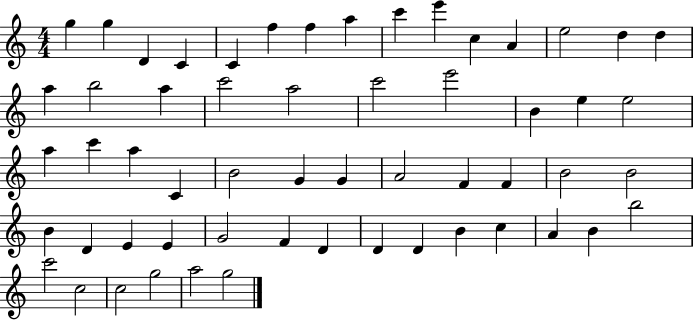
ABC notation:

X:1
T:
M:4/4
L:1/8
K:C
g2 g2 D2 C2 | C2 f2 f2 a2 | c'2 e'2 c2 A2 | e4 d2 d2 |
a2 b4 a2 | c'4 a4 | c'4 e'4 | B2 e2 e4 |
a2 c'2 a2 C2 | B4 G2 G2 | A4 F2 F2 | B4 B4 |
B2 D2 E2 E2 | G4 F2 D2 | D2 D2 B2 c2 | A2 B2 b4 |
c'4 c4 | c4 g4 | a4 g4 |]